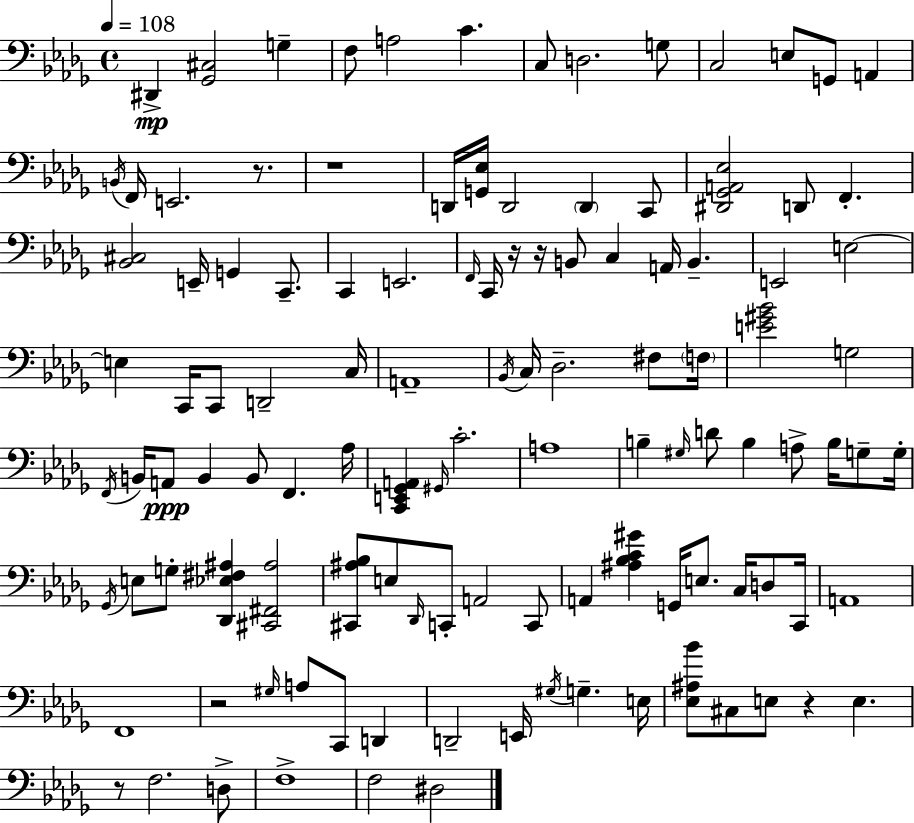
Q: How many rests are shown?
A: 7